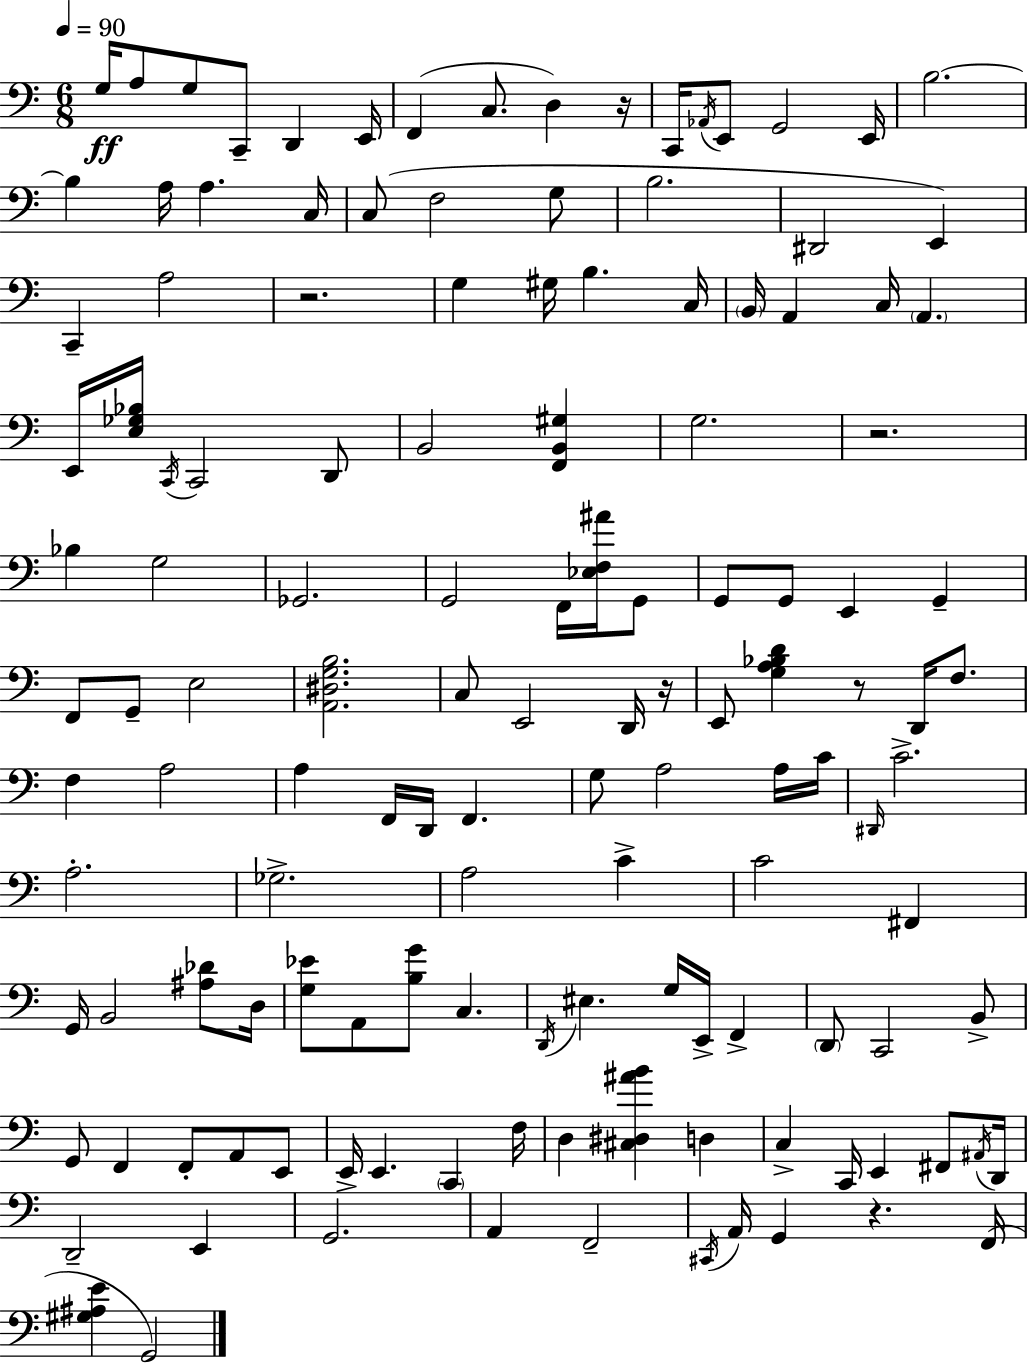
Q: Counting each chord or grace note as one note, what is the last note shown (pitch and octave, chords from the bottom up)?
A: G2